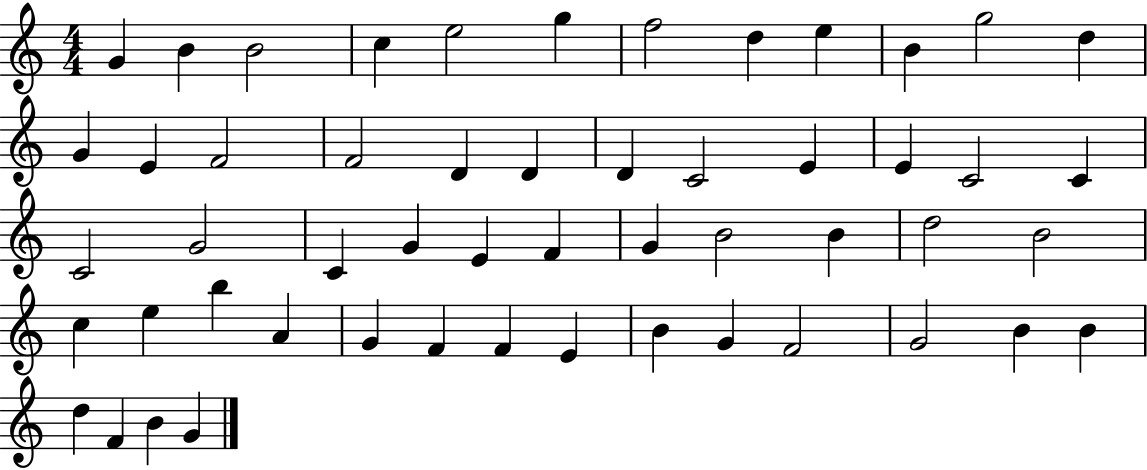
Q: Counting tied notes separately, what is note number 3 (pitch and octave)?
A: B4